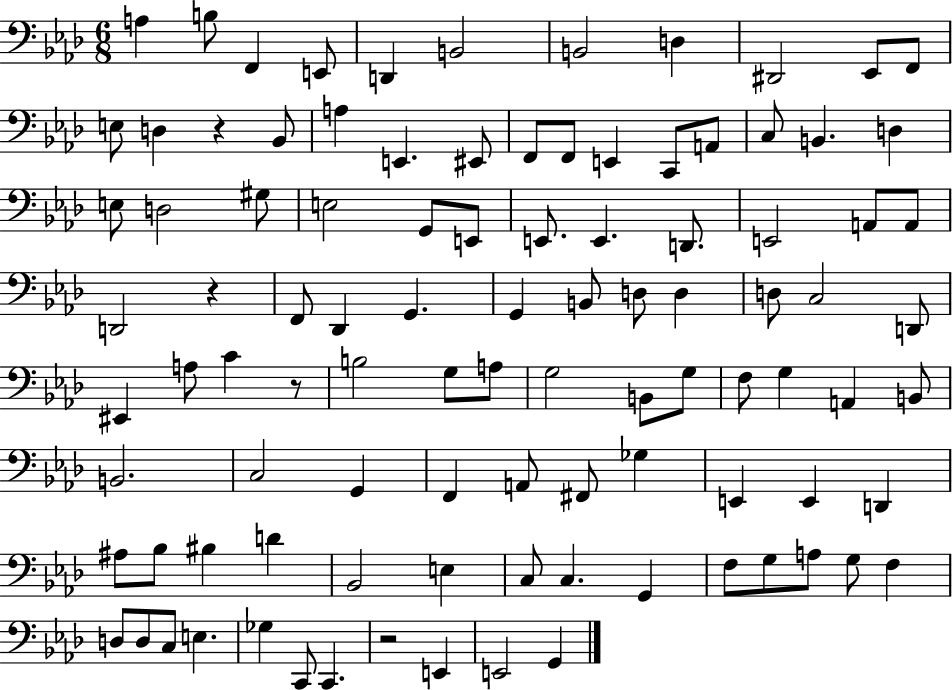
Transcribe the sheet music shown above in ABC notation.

X:1
T:
M:6/8
L:1/8
K:Ab clef=bass
=A,2 =B, F,,2 =E,, | =D,,2 =B,,4 | =B,,4 =D,2 | ^D,,4 E,, F,, |
=E, =D,2 z2 B,, | =A,2 =E,,3 ^E,, | F,, F,, =E,,2 C,, =A,, | C, =B,,3 =D,2 |
=E, =D,4 ^G, | =E,4 G,, =E,, | =E,,3/2 =E,,3 =D,,3/2 | =E,,4 =A,, =A,, |
=D,,4 z2 | F,, D,,2 G,,3 | G,,2 =B,, =D, =D,2 | =D, C,4 =D,, |
^E,,2 =A, C2 z | =B,4 G, =A, | G,4 =B,, G, | F, G,2 =A,,2 =B,, |
=B,,6 | C,4 G,,2 | F,,2 =A,, ^F,, _G,2 | =E,,2 =E,,2 =D,,2 |
^A, B, ^B,2 =D2 | B,,4 =E,2 | C, C,3 G,,2 | F, G, =A, G, F,2 |
=D, =D, C, =E,3 | _G,2 C,, C,,3 | z4 =E,,2 | =E,,4 G,,2 |]